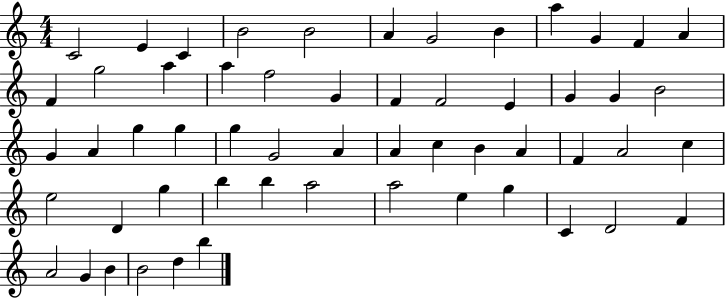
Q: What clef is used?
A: treble